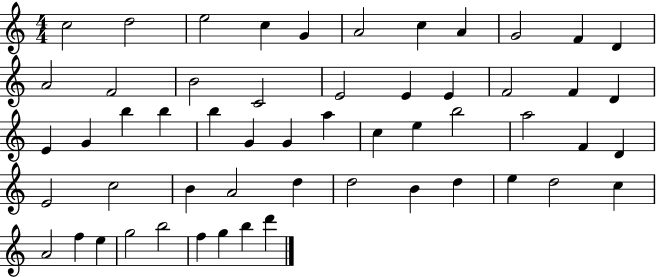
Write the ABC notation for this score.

X:1
T:
M:4/4
L:1/8
K:C
c4 d4 | e4 c2 G2 | A4 c2 A2 | G4 F2 D2 |
A4 F4 | B4 C4 | E4 E2 E2 | F4 F2 D2 |
E2 G2 b2 b2 | b2 G2 G2 a2 | c2 e2 b4 | a4 F2 D2 |
E4 c4 | B2 A4 d2 | d4 B2 d2 | e2 d4 c2 |
A4 f2 e2 | g4 b4 | f2 g2 b2 d'2 |]